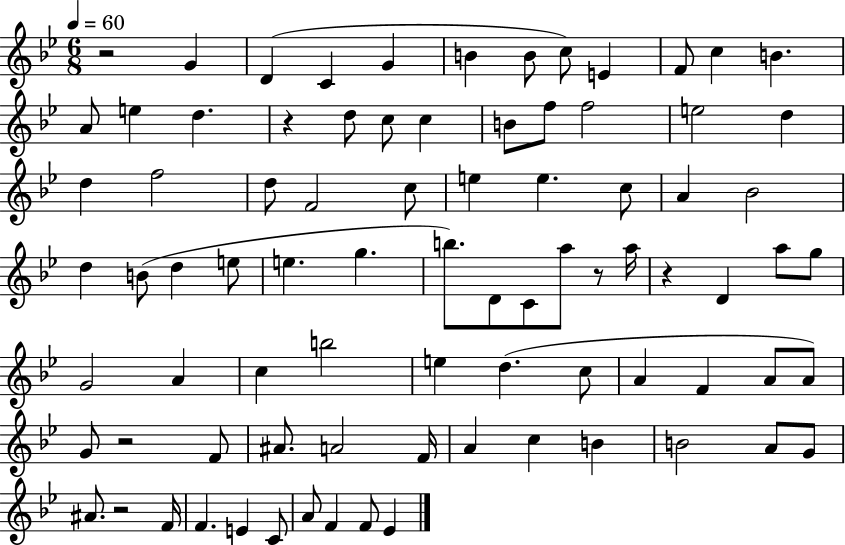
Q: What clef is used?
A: treble